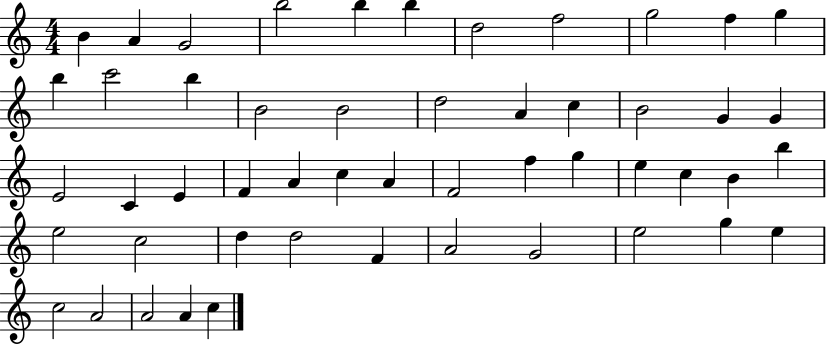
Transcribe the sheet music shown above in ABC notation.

X:1
T:
M:4/4
L:1/8
K:C
B2 A2 G4 | b4 b2 b2 | d4 f4 | g4 f2 g2 |
b2 c'4 b2 | B4 B4 | d4 A2 c2 | B4 G2 G2 |
E4 C2 E2 | F2 A2 c2 A2 | F4 f2 g2 | e2 c2 B2 b2 |
e4 c4 | d2 d4 F2 | A4 G4 | e4 g2 e2 |
c4 A4 | A4 A2 c2 |]